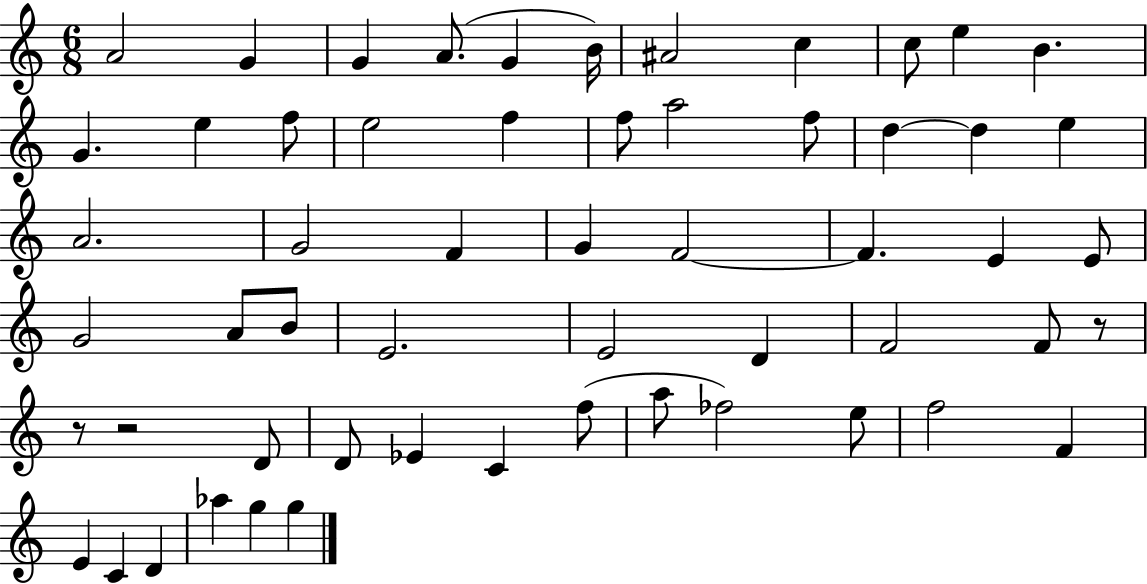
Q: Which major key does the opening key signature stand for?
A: C major